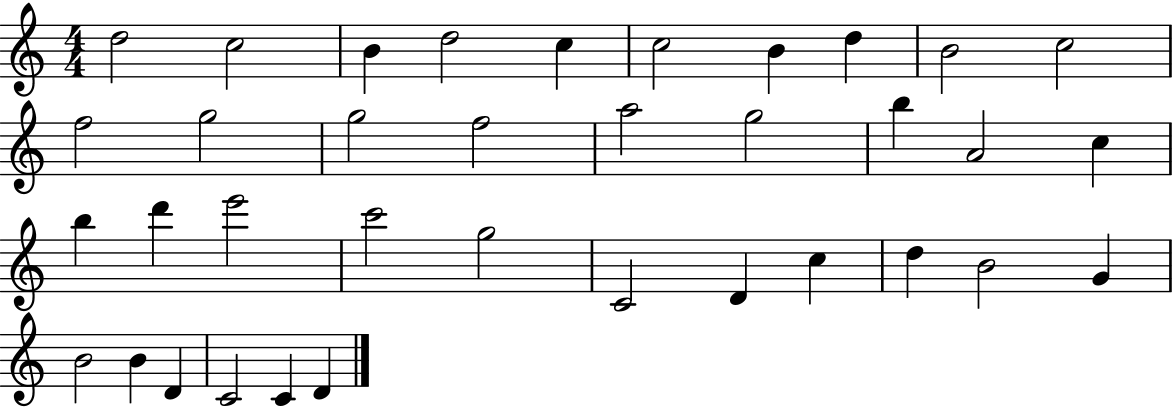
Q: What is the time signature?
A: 4/4